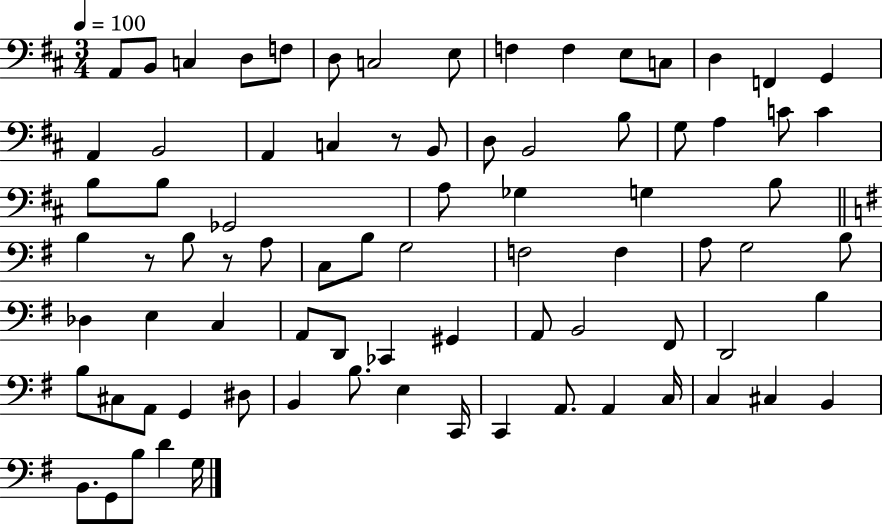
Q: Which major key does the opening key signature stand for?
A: D major